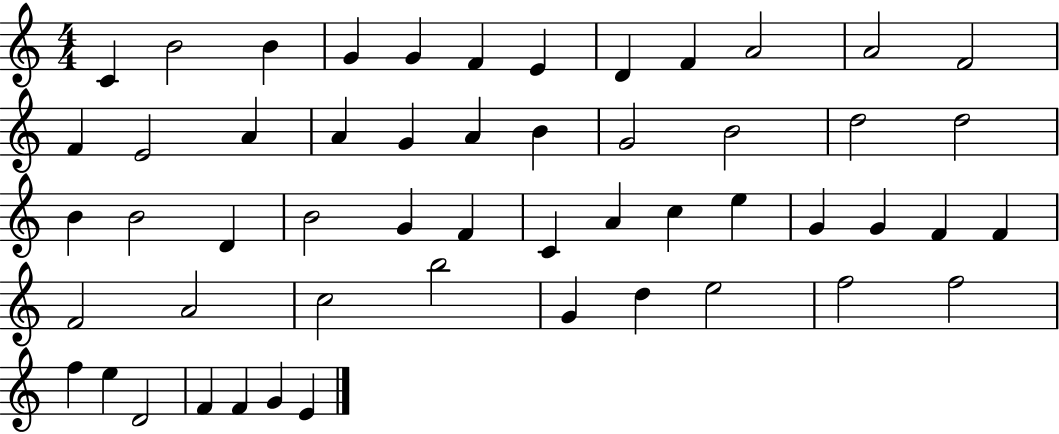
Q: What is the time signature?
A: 4/4